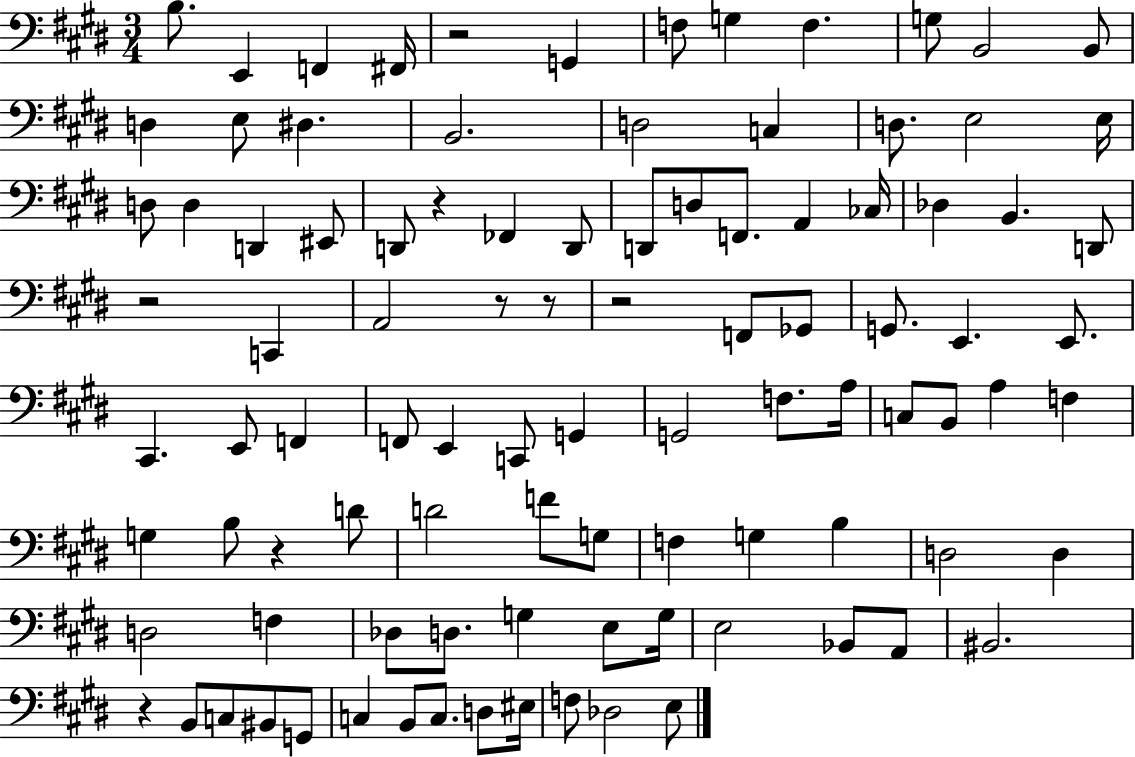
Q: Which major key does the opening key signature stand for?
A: E major